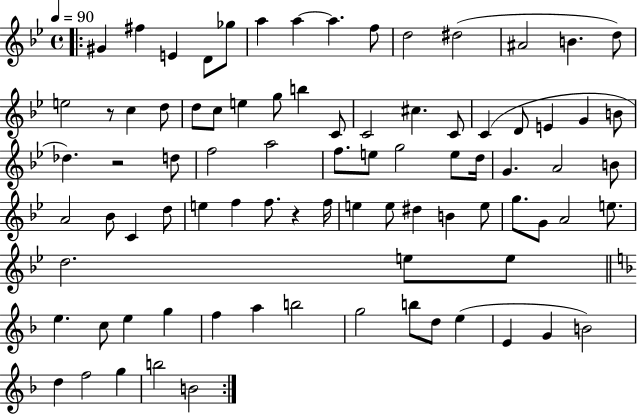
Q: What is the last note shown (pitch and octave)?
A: B4